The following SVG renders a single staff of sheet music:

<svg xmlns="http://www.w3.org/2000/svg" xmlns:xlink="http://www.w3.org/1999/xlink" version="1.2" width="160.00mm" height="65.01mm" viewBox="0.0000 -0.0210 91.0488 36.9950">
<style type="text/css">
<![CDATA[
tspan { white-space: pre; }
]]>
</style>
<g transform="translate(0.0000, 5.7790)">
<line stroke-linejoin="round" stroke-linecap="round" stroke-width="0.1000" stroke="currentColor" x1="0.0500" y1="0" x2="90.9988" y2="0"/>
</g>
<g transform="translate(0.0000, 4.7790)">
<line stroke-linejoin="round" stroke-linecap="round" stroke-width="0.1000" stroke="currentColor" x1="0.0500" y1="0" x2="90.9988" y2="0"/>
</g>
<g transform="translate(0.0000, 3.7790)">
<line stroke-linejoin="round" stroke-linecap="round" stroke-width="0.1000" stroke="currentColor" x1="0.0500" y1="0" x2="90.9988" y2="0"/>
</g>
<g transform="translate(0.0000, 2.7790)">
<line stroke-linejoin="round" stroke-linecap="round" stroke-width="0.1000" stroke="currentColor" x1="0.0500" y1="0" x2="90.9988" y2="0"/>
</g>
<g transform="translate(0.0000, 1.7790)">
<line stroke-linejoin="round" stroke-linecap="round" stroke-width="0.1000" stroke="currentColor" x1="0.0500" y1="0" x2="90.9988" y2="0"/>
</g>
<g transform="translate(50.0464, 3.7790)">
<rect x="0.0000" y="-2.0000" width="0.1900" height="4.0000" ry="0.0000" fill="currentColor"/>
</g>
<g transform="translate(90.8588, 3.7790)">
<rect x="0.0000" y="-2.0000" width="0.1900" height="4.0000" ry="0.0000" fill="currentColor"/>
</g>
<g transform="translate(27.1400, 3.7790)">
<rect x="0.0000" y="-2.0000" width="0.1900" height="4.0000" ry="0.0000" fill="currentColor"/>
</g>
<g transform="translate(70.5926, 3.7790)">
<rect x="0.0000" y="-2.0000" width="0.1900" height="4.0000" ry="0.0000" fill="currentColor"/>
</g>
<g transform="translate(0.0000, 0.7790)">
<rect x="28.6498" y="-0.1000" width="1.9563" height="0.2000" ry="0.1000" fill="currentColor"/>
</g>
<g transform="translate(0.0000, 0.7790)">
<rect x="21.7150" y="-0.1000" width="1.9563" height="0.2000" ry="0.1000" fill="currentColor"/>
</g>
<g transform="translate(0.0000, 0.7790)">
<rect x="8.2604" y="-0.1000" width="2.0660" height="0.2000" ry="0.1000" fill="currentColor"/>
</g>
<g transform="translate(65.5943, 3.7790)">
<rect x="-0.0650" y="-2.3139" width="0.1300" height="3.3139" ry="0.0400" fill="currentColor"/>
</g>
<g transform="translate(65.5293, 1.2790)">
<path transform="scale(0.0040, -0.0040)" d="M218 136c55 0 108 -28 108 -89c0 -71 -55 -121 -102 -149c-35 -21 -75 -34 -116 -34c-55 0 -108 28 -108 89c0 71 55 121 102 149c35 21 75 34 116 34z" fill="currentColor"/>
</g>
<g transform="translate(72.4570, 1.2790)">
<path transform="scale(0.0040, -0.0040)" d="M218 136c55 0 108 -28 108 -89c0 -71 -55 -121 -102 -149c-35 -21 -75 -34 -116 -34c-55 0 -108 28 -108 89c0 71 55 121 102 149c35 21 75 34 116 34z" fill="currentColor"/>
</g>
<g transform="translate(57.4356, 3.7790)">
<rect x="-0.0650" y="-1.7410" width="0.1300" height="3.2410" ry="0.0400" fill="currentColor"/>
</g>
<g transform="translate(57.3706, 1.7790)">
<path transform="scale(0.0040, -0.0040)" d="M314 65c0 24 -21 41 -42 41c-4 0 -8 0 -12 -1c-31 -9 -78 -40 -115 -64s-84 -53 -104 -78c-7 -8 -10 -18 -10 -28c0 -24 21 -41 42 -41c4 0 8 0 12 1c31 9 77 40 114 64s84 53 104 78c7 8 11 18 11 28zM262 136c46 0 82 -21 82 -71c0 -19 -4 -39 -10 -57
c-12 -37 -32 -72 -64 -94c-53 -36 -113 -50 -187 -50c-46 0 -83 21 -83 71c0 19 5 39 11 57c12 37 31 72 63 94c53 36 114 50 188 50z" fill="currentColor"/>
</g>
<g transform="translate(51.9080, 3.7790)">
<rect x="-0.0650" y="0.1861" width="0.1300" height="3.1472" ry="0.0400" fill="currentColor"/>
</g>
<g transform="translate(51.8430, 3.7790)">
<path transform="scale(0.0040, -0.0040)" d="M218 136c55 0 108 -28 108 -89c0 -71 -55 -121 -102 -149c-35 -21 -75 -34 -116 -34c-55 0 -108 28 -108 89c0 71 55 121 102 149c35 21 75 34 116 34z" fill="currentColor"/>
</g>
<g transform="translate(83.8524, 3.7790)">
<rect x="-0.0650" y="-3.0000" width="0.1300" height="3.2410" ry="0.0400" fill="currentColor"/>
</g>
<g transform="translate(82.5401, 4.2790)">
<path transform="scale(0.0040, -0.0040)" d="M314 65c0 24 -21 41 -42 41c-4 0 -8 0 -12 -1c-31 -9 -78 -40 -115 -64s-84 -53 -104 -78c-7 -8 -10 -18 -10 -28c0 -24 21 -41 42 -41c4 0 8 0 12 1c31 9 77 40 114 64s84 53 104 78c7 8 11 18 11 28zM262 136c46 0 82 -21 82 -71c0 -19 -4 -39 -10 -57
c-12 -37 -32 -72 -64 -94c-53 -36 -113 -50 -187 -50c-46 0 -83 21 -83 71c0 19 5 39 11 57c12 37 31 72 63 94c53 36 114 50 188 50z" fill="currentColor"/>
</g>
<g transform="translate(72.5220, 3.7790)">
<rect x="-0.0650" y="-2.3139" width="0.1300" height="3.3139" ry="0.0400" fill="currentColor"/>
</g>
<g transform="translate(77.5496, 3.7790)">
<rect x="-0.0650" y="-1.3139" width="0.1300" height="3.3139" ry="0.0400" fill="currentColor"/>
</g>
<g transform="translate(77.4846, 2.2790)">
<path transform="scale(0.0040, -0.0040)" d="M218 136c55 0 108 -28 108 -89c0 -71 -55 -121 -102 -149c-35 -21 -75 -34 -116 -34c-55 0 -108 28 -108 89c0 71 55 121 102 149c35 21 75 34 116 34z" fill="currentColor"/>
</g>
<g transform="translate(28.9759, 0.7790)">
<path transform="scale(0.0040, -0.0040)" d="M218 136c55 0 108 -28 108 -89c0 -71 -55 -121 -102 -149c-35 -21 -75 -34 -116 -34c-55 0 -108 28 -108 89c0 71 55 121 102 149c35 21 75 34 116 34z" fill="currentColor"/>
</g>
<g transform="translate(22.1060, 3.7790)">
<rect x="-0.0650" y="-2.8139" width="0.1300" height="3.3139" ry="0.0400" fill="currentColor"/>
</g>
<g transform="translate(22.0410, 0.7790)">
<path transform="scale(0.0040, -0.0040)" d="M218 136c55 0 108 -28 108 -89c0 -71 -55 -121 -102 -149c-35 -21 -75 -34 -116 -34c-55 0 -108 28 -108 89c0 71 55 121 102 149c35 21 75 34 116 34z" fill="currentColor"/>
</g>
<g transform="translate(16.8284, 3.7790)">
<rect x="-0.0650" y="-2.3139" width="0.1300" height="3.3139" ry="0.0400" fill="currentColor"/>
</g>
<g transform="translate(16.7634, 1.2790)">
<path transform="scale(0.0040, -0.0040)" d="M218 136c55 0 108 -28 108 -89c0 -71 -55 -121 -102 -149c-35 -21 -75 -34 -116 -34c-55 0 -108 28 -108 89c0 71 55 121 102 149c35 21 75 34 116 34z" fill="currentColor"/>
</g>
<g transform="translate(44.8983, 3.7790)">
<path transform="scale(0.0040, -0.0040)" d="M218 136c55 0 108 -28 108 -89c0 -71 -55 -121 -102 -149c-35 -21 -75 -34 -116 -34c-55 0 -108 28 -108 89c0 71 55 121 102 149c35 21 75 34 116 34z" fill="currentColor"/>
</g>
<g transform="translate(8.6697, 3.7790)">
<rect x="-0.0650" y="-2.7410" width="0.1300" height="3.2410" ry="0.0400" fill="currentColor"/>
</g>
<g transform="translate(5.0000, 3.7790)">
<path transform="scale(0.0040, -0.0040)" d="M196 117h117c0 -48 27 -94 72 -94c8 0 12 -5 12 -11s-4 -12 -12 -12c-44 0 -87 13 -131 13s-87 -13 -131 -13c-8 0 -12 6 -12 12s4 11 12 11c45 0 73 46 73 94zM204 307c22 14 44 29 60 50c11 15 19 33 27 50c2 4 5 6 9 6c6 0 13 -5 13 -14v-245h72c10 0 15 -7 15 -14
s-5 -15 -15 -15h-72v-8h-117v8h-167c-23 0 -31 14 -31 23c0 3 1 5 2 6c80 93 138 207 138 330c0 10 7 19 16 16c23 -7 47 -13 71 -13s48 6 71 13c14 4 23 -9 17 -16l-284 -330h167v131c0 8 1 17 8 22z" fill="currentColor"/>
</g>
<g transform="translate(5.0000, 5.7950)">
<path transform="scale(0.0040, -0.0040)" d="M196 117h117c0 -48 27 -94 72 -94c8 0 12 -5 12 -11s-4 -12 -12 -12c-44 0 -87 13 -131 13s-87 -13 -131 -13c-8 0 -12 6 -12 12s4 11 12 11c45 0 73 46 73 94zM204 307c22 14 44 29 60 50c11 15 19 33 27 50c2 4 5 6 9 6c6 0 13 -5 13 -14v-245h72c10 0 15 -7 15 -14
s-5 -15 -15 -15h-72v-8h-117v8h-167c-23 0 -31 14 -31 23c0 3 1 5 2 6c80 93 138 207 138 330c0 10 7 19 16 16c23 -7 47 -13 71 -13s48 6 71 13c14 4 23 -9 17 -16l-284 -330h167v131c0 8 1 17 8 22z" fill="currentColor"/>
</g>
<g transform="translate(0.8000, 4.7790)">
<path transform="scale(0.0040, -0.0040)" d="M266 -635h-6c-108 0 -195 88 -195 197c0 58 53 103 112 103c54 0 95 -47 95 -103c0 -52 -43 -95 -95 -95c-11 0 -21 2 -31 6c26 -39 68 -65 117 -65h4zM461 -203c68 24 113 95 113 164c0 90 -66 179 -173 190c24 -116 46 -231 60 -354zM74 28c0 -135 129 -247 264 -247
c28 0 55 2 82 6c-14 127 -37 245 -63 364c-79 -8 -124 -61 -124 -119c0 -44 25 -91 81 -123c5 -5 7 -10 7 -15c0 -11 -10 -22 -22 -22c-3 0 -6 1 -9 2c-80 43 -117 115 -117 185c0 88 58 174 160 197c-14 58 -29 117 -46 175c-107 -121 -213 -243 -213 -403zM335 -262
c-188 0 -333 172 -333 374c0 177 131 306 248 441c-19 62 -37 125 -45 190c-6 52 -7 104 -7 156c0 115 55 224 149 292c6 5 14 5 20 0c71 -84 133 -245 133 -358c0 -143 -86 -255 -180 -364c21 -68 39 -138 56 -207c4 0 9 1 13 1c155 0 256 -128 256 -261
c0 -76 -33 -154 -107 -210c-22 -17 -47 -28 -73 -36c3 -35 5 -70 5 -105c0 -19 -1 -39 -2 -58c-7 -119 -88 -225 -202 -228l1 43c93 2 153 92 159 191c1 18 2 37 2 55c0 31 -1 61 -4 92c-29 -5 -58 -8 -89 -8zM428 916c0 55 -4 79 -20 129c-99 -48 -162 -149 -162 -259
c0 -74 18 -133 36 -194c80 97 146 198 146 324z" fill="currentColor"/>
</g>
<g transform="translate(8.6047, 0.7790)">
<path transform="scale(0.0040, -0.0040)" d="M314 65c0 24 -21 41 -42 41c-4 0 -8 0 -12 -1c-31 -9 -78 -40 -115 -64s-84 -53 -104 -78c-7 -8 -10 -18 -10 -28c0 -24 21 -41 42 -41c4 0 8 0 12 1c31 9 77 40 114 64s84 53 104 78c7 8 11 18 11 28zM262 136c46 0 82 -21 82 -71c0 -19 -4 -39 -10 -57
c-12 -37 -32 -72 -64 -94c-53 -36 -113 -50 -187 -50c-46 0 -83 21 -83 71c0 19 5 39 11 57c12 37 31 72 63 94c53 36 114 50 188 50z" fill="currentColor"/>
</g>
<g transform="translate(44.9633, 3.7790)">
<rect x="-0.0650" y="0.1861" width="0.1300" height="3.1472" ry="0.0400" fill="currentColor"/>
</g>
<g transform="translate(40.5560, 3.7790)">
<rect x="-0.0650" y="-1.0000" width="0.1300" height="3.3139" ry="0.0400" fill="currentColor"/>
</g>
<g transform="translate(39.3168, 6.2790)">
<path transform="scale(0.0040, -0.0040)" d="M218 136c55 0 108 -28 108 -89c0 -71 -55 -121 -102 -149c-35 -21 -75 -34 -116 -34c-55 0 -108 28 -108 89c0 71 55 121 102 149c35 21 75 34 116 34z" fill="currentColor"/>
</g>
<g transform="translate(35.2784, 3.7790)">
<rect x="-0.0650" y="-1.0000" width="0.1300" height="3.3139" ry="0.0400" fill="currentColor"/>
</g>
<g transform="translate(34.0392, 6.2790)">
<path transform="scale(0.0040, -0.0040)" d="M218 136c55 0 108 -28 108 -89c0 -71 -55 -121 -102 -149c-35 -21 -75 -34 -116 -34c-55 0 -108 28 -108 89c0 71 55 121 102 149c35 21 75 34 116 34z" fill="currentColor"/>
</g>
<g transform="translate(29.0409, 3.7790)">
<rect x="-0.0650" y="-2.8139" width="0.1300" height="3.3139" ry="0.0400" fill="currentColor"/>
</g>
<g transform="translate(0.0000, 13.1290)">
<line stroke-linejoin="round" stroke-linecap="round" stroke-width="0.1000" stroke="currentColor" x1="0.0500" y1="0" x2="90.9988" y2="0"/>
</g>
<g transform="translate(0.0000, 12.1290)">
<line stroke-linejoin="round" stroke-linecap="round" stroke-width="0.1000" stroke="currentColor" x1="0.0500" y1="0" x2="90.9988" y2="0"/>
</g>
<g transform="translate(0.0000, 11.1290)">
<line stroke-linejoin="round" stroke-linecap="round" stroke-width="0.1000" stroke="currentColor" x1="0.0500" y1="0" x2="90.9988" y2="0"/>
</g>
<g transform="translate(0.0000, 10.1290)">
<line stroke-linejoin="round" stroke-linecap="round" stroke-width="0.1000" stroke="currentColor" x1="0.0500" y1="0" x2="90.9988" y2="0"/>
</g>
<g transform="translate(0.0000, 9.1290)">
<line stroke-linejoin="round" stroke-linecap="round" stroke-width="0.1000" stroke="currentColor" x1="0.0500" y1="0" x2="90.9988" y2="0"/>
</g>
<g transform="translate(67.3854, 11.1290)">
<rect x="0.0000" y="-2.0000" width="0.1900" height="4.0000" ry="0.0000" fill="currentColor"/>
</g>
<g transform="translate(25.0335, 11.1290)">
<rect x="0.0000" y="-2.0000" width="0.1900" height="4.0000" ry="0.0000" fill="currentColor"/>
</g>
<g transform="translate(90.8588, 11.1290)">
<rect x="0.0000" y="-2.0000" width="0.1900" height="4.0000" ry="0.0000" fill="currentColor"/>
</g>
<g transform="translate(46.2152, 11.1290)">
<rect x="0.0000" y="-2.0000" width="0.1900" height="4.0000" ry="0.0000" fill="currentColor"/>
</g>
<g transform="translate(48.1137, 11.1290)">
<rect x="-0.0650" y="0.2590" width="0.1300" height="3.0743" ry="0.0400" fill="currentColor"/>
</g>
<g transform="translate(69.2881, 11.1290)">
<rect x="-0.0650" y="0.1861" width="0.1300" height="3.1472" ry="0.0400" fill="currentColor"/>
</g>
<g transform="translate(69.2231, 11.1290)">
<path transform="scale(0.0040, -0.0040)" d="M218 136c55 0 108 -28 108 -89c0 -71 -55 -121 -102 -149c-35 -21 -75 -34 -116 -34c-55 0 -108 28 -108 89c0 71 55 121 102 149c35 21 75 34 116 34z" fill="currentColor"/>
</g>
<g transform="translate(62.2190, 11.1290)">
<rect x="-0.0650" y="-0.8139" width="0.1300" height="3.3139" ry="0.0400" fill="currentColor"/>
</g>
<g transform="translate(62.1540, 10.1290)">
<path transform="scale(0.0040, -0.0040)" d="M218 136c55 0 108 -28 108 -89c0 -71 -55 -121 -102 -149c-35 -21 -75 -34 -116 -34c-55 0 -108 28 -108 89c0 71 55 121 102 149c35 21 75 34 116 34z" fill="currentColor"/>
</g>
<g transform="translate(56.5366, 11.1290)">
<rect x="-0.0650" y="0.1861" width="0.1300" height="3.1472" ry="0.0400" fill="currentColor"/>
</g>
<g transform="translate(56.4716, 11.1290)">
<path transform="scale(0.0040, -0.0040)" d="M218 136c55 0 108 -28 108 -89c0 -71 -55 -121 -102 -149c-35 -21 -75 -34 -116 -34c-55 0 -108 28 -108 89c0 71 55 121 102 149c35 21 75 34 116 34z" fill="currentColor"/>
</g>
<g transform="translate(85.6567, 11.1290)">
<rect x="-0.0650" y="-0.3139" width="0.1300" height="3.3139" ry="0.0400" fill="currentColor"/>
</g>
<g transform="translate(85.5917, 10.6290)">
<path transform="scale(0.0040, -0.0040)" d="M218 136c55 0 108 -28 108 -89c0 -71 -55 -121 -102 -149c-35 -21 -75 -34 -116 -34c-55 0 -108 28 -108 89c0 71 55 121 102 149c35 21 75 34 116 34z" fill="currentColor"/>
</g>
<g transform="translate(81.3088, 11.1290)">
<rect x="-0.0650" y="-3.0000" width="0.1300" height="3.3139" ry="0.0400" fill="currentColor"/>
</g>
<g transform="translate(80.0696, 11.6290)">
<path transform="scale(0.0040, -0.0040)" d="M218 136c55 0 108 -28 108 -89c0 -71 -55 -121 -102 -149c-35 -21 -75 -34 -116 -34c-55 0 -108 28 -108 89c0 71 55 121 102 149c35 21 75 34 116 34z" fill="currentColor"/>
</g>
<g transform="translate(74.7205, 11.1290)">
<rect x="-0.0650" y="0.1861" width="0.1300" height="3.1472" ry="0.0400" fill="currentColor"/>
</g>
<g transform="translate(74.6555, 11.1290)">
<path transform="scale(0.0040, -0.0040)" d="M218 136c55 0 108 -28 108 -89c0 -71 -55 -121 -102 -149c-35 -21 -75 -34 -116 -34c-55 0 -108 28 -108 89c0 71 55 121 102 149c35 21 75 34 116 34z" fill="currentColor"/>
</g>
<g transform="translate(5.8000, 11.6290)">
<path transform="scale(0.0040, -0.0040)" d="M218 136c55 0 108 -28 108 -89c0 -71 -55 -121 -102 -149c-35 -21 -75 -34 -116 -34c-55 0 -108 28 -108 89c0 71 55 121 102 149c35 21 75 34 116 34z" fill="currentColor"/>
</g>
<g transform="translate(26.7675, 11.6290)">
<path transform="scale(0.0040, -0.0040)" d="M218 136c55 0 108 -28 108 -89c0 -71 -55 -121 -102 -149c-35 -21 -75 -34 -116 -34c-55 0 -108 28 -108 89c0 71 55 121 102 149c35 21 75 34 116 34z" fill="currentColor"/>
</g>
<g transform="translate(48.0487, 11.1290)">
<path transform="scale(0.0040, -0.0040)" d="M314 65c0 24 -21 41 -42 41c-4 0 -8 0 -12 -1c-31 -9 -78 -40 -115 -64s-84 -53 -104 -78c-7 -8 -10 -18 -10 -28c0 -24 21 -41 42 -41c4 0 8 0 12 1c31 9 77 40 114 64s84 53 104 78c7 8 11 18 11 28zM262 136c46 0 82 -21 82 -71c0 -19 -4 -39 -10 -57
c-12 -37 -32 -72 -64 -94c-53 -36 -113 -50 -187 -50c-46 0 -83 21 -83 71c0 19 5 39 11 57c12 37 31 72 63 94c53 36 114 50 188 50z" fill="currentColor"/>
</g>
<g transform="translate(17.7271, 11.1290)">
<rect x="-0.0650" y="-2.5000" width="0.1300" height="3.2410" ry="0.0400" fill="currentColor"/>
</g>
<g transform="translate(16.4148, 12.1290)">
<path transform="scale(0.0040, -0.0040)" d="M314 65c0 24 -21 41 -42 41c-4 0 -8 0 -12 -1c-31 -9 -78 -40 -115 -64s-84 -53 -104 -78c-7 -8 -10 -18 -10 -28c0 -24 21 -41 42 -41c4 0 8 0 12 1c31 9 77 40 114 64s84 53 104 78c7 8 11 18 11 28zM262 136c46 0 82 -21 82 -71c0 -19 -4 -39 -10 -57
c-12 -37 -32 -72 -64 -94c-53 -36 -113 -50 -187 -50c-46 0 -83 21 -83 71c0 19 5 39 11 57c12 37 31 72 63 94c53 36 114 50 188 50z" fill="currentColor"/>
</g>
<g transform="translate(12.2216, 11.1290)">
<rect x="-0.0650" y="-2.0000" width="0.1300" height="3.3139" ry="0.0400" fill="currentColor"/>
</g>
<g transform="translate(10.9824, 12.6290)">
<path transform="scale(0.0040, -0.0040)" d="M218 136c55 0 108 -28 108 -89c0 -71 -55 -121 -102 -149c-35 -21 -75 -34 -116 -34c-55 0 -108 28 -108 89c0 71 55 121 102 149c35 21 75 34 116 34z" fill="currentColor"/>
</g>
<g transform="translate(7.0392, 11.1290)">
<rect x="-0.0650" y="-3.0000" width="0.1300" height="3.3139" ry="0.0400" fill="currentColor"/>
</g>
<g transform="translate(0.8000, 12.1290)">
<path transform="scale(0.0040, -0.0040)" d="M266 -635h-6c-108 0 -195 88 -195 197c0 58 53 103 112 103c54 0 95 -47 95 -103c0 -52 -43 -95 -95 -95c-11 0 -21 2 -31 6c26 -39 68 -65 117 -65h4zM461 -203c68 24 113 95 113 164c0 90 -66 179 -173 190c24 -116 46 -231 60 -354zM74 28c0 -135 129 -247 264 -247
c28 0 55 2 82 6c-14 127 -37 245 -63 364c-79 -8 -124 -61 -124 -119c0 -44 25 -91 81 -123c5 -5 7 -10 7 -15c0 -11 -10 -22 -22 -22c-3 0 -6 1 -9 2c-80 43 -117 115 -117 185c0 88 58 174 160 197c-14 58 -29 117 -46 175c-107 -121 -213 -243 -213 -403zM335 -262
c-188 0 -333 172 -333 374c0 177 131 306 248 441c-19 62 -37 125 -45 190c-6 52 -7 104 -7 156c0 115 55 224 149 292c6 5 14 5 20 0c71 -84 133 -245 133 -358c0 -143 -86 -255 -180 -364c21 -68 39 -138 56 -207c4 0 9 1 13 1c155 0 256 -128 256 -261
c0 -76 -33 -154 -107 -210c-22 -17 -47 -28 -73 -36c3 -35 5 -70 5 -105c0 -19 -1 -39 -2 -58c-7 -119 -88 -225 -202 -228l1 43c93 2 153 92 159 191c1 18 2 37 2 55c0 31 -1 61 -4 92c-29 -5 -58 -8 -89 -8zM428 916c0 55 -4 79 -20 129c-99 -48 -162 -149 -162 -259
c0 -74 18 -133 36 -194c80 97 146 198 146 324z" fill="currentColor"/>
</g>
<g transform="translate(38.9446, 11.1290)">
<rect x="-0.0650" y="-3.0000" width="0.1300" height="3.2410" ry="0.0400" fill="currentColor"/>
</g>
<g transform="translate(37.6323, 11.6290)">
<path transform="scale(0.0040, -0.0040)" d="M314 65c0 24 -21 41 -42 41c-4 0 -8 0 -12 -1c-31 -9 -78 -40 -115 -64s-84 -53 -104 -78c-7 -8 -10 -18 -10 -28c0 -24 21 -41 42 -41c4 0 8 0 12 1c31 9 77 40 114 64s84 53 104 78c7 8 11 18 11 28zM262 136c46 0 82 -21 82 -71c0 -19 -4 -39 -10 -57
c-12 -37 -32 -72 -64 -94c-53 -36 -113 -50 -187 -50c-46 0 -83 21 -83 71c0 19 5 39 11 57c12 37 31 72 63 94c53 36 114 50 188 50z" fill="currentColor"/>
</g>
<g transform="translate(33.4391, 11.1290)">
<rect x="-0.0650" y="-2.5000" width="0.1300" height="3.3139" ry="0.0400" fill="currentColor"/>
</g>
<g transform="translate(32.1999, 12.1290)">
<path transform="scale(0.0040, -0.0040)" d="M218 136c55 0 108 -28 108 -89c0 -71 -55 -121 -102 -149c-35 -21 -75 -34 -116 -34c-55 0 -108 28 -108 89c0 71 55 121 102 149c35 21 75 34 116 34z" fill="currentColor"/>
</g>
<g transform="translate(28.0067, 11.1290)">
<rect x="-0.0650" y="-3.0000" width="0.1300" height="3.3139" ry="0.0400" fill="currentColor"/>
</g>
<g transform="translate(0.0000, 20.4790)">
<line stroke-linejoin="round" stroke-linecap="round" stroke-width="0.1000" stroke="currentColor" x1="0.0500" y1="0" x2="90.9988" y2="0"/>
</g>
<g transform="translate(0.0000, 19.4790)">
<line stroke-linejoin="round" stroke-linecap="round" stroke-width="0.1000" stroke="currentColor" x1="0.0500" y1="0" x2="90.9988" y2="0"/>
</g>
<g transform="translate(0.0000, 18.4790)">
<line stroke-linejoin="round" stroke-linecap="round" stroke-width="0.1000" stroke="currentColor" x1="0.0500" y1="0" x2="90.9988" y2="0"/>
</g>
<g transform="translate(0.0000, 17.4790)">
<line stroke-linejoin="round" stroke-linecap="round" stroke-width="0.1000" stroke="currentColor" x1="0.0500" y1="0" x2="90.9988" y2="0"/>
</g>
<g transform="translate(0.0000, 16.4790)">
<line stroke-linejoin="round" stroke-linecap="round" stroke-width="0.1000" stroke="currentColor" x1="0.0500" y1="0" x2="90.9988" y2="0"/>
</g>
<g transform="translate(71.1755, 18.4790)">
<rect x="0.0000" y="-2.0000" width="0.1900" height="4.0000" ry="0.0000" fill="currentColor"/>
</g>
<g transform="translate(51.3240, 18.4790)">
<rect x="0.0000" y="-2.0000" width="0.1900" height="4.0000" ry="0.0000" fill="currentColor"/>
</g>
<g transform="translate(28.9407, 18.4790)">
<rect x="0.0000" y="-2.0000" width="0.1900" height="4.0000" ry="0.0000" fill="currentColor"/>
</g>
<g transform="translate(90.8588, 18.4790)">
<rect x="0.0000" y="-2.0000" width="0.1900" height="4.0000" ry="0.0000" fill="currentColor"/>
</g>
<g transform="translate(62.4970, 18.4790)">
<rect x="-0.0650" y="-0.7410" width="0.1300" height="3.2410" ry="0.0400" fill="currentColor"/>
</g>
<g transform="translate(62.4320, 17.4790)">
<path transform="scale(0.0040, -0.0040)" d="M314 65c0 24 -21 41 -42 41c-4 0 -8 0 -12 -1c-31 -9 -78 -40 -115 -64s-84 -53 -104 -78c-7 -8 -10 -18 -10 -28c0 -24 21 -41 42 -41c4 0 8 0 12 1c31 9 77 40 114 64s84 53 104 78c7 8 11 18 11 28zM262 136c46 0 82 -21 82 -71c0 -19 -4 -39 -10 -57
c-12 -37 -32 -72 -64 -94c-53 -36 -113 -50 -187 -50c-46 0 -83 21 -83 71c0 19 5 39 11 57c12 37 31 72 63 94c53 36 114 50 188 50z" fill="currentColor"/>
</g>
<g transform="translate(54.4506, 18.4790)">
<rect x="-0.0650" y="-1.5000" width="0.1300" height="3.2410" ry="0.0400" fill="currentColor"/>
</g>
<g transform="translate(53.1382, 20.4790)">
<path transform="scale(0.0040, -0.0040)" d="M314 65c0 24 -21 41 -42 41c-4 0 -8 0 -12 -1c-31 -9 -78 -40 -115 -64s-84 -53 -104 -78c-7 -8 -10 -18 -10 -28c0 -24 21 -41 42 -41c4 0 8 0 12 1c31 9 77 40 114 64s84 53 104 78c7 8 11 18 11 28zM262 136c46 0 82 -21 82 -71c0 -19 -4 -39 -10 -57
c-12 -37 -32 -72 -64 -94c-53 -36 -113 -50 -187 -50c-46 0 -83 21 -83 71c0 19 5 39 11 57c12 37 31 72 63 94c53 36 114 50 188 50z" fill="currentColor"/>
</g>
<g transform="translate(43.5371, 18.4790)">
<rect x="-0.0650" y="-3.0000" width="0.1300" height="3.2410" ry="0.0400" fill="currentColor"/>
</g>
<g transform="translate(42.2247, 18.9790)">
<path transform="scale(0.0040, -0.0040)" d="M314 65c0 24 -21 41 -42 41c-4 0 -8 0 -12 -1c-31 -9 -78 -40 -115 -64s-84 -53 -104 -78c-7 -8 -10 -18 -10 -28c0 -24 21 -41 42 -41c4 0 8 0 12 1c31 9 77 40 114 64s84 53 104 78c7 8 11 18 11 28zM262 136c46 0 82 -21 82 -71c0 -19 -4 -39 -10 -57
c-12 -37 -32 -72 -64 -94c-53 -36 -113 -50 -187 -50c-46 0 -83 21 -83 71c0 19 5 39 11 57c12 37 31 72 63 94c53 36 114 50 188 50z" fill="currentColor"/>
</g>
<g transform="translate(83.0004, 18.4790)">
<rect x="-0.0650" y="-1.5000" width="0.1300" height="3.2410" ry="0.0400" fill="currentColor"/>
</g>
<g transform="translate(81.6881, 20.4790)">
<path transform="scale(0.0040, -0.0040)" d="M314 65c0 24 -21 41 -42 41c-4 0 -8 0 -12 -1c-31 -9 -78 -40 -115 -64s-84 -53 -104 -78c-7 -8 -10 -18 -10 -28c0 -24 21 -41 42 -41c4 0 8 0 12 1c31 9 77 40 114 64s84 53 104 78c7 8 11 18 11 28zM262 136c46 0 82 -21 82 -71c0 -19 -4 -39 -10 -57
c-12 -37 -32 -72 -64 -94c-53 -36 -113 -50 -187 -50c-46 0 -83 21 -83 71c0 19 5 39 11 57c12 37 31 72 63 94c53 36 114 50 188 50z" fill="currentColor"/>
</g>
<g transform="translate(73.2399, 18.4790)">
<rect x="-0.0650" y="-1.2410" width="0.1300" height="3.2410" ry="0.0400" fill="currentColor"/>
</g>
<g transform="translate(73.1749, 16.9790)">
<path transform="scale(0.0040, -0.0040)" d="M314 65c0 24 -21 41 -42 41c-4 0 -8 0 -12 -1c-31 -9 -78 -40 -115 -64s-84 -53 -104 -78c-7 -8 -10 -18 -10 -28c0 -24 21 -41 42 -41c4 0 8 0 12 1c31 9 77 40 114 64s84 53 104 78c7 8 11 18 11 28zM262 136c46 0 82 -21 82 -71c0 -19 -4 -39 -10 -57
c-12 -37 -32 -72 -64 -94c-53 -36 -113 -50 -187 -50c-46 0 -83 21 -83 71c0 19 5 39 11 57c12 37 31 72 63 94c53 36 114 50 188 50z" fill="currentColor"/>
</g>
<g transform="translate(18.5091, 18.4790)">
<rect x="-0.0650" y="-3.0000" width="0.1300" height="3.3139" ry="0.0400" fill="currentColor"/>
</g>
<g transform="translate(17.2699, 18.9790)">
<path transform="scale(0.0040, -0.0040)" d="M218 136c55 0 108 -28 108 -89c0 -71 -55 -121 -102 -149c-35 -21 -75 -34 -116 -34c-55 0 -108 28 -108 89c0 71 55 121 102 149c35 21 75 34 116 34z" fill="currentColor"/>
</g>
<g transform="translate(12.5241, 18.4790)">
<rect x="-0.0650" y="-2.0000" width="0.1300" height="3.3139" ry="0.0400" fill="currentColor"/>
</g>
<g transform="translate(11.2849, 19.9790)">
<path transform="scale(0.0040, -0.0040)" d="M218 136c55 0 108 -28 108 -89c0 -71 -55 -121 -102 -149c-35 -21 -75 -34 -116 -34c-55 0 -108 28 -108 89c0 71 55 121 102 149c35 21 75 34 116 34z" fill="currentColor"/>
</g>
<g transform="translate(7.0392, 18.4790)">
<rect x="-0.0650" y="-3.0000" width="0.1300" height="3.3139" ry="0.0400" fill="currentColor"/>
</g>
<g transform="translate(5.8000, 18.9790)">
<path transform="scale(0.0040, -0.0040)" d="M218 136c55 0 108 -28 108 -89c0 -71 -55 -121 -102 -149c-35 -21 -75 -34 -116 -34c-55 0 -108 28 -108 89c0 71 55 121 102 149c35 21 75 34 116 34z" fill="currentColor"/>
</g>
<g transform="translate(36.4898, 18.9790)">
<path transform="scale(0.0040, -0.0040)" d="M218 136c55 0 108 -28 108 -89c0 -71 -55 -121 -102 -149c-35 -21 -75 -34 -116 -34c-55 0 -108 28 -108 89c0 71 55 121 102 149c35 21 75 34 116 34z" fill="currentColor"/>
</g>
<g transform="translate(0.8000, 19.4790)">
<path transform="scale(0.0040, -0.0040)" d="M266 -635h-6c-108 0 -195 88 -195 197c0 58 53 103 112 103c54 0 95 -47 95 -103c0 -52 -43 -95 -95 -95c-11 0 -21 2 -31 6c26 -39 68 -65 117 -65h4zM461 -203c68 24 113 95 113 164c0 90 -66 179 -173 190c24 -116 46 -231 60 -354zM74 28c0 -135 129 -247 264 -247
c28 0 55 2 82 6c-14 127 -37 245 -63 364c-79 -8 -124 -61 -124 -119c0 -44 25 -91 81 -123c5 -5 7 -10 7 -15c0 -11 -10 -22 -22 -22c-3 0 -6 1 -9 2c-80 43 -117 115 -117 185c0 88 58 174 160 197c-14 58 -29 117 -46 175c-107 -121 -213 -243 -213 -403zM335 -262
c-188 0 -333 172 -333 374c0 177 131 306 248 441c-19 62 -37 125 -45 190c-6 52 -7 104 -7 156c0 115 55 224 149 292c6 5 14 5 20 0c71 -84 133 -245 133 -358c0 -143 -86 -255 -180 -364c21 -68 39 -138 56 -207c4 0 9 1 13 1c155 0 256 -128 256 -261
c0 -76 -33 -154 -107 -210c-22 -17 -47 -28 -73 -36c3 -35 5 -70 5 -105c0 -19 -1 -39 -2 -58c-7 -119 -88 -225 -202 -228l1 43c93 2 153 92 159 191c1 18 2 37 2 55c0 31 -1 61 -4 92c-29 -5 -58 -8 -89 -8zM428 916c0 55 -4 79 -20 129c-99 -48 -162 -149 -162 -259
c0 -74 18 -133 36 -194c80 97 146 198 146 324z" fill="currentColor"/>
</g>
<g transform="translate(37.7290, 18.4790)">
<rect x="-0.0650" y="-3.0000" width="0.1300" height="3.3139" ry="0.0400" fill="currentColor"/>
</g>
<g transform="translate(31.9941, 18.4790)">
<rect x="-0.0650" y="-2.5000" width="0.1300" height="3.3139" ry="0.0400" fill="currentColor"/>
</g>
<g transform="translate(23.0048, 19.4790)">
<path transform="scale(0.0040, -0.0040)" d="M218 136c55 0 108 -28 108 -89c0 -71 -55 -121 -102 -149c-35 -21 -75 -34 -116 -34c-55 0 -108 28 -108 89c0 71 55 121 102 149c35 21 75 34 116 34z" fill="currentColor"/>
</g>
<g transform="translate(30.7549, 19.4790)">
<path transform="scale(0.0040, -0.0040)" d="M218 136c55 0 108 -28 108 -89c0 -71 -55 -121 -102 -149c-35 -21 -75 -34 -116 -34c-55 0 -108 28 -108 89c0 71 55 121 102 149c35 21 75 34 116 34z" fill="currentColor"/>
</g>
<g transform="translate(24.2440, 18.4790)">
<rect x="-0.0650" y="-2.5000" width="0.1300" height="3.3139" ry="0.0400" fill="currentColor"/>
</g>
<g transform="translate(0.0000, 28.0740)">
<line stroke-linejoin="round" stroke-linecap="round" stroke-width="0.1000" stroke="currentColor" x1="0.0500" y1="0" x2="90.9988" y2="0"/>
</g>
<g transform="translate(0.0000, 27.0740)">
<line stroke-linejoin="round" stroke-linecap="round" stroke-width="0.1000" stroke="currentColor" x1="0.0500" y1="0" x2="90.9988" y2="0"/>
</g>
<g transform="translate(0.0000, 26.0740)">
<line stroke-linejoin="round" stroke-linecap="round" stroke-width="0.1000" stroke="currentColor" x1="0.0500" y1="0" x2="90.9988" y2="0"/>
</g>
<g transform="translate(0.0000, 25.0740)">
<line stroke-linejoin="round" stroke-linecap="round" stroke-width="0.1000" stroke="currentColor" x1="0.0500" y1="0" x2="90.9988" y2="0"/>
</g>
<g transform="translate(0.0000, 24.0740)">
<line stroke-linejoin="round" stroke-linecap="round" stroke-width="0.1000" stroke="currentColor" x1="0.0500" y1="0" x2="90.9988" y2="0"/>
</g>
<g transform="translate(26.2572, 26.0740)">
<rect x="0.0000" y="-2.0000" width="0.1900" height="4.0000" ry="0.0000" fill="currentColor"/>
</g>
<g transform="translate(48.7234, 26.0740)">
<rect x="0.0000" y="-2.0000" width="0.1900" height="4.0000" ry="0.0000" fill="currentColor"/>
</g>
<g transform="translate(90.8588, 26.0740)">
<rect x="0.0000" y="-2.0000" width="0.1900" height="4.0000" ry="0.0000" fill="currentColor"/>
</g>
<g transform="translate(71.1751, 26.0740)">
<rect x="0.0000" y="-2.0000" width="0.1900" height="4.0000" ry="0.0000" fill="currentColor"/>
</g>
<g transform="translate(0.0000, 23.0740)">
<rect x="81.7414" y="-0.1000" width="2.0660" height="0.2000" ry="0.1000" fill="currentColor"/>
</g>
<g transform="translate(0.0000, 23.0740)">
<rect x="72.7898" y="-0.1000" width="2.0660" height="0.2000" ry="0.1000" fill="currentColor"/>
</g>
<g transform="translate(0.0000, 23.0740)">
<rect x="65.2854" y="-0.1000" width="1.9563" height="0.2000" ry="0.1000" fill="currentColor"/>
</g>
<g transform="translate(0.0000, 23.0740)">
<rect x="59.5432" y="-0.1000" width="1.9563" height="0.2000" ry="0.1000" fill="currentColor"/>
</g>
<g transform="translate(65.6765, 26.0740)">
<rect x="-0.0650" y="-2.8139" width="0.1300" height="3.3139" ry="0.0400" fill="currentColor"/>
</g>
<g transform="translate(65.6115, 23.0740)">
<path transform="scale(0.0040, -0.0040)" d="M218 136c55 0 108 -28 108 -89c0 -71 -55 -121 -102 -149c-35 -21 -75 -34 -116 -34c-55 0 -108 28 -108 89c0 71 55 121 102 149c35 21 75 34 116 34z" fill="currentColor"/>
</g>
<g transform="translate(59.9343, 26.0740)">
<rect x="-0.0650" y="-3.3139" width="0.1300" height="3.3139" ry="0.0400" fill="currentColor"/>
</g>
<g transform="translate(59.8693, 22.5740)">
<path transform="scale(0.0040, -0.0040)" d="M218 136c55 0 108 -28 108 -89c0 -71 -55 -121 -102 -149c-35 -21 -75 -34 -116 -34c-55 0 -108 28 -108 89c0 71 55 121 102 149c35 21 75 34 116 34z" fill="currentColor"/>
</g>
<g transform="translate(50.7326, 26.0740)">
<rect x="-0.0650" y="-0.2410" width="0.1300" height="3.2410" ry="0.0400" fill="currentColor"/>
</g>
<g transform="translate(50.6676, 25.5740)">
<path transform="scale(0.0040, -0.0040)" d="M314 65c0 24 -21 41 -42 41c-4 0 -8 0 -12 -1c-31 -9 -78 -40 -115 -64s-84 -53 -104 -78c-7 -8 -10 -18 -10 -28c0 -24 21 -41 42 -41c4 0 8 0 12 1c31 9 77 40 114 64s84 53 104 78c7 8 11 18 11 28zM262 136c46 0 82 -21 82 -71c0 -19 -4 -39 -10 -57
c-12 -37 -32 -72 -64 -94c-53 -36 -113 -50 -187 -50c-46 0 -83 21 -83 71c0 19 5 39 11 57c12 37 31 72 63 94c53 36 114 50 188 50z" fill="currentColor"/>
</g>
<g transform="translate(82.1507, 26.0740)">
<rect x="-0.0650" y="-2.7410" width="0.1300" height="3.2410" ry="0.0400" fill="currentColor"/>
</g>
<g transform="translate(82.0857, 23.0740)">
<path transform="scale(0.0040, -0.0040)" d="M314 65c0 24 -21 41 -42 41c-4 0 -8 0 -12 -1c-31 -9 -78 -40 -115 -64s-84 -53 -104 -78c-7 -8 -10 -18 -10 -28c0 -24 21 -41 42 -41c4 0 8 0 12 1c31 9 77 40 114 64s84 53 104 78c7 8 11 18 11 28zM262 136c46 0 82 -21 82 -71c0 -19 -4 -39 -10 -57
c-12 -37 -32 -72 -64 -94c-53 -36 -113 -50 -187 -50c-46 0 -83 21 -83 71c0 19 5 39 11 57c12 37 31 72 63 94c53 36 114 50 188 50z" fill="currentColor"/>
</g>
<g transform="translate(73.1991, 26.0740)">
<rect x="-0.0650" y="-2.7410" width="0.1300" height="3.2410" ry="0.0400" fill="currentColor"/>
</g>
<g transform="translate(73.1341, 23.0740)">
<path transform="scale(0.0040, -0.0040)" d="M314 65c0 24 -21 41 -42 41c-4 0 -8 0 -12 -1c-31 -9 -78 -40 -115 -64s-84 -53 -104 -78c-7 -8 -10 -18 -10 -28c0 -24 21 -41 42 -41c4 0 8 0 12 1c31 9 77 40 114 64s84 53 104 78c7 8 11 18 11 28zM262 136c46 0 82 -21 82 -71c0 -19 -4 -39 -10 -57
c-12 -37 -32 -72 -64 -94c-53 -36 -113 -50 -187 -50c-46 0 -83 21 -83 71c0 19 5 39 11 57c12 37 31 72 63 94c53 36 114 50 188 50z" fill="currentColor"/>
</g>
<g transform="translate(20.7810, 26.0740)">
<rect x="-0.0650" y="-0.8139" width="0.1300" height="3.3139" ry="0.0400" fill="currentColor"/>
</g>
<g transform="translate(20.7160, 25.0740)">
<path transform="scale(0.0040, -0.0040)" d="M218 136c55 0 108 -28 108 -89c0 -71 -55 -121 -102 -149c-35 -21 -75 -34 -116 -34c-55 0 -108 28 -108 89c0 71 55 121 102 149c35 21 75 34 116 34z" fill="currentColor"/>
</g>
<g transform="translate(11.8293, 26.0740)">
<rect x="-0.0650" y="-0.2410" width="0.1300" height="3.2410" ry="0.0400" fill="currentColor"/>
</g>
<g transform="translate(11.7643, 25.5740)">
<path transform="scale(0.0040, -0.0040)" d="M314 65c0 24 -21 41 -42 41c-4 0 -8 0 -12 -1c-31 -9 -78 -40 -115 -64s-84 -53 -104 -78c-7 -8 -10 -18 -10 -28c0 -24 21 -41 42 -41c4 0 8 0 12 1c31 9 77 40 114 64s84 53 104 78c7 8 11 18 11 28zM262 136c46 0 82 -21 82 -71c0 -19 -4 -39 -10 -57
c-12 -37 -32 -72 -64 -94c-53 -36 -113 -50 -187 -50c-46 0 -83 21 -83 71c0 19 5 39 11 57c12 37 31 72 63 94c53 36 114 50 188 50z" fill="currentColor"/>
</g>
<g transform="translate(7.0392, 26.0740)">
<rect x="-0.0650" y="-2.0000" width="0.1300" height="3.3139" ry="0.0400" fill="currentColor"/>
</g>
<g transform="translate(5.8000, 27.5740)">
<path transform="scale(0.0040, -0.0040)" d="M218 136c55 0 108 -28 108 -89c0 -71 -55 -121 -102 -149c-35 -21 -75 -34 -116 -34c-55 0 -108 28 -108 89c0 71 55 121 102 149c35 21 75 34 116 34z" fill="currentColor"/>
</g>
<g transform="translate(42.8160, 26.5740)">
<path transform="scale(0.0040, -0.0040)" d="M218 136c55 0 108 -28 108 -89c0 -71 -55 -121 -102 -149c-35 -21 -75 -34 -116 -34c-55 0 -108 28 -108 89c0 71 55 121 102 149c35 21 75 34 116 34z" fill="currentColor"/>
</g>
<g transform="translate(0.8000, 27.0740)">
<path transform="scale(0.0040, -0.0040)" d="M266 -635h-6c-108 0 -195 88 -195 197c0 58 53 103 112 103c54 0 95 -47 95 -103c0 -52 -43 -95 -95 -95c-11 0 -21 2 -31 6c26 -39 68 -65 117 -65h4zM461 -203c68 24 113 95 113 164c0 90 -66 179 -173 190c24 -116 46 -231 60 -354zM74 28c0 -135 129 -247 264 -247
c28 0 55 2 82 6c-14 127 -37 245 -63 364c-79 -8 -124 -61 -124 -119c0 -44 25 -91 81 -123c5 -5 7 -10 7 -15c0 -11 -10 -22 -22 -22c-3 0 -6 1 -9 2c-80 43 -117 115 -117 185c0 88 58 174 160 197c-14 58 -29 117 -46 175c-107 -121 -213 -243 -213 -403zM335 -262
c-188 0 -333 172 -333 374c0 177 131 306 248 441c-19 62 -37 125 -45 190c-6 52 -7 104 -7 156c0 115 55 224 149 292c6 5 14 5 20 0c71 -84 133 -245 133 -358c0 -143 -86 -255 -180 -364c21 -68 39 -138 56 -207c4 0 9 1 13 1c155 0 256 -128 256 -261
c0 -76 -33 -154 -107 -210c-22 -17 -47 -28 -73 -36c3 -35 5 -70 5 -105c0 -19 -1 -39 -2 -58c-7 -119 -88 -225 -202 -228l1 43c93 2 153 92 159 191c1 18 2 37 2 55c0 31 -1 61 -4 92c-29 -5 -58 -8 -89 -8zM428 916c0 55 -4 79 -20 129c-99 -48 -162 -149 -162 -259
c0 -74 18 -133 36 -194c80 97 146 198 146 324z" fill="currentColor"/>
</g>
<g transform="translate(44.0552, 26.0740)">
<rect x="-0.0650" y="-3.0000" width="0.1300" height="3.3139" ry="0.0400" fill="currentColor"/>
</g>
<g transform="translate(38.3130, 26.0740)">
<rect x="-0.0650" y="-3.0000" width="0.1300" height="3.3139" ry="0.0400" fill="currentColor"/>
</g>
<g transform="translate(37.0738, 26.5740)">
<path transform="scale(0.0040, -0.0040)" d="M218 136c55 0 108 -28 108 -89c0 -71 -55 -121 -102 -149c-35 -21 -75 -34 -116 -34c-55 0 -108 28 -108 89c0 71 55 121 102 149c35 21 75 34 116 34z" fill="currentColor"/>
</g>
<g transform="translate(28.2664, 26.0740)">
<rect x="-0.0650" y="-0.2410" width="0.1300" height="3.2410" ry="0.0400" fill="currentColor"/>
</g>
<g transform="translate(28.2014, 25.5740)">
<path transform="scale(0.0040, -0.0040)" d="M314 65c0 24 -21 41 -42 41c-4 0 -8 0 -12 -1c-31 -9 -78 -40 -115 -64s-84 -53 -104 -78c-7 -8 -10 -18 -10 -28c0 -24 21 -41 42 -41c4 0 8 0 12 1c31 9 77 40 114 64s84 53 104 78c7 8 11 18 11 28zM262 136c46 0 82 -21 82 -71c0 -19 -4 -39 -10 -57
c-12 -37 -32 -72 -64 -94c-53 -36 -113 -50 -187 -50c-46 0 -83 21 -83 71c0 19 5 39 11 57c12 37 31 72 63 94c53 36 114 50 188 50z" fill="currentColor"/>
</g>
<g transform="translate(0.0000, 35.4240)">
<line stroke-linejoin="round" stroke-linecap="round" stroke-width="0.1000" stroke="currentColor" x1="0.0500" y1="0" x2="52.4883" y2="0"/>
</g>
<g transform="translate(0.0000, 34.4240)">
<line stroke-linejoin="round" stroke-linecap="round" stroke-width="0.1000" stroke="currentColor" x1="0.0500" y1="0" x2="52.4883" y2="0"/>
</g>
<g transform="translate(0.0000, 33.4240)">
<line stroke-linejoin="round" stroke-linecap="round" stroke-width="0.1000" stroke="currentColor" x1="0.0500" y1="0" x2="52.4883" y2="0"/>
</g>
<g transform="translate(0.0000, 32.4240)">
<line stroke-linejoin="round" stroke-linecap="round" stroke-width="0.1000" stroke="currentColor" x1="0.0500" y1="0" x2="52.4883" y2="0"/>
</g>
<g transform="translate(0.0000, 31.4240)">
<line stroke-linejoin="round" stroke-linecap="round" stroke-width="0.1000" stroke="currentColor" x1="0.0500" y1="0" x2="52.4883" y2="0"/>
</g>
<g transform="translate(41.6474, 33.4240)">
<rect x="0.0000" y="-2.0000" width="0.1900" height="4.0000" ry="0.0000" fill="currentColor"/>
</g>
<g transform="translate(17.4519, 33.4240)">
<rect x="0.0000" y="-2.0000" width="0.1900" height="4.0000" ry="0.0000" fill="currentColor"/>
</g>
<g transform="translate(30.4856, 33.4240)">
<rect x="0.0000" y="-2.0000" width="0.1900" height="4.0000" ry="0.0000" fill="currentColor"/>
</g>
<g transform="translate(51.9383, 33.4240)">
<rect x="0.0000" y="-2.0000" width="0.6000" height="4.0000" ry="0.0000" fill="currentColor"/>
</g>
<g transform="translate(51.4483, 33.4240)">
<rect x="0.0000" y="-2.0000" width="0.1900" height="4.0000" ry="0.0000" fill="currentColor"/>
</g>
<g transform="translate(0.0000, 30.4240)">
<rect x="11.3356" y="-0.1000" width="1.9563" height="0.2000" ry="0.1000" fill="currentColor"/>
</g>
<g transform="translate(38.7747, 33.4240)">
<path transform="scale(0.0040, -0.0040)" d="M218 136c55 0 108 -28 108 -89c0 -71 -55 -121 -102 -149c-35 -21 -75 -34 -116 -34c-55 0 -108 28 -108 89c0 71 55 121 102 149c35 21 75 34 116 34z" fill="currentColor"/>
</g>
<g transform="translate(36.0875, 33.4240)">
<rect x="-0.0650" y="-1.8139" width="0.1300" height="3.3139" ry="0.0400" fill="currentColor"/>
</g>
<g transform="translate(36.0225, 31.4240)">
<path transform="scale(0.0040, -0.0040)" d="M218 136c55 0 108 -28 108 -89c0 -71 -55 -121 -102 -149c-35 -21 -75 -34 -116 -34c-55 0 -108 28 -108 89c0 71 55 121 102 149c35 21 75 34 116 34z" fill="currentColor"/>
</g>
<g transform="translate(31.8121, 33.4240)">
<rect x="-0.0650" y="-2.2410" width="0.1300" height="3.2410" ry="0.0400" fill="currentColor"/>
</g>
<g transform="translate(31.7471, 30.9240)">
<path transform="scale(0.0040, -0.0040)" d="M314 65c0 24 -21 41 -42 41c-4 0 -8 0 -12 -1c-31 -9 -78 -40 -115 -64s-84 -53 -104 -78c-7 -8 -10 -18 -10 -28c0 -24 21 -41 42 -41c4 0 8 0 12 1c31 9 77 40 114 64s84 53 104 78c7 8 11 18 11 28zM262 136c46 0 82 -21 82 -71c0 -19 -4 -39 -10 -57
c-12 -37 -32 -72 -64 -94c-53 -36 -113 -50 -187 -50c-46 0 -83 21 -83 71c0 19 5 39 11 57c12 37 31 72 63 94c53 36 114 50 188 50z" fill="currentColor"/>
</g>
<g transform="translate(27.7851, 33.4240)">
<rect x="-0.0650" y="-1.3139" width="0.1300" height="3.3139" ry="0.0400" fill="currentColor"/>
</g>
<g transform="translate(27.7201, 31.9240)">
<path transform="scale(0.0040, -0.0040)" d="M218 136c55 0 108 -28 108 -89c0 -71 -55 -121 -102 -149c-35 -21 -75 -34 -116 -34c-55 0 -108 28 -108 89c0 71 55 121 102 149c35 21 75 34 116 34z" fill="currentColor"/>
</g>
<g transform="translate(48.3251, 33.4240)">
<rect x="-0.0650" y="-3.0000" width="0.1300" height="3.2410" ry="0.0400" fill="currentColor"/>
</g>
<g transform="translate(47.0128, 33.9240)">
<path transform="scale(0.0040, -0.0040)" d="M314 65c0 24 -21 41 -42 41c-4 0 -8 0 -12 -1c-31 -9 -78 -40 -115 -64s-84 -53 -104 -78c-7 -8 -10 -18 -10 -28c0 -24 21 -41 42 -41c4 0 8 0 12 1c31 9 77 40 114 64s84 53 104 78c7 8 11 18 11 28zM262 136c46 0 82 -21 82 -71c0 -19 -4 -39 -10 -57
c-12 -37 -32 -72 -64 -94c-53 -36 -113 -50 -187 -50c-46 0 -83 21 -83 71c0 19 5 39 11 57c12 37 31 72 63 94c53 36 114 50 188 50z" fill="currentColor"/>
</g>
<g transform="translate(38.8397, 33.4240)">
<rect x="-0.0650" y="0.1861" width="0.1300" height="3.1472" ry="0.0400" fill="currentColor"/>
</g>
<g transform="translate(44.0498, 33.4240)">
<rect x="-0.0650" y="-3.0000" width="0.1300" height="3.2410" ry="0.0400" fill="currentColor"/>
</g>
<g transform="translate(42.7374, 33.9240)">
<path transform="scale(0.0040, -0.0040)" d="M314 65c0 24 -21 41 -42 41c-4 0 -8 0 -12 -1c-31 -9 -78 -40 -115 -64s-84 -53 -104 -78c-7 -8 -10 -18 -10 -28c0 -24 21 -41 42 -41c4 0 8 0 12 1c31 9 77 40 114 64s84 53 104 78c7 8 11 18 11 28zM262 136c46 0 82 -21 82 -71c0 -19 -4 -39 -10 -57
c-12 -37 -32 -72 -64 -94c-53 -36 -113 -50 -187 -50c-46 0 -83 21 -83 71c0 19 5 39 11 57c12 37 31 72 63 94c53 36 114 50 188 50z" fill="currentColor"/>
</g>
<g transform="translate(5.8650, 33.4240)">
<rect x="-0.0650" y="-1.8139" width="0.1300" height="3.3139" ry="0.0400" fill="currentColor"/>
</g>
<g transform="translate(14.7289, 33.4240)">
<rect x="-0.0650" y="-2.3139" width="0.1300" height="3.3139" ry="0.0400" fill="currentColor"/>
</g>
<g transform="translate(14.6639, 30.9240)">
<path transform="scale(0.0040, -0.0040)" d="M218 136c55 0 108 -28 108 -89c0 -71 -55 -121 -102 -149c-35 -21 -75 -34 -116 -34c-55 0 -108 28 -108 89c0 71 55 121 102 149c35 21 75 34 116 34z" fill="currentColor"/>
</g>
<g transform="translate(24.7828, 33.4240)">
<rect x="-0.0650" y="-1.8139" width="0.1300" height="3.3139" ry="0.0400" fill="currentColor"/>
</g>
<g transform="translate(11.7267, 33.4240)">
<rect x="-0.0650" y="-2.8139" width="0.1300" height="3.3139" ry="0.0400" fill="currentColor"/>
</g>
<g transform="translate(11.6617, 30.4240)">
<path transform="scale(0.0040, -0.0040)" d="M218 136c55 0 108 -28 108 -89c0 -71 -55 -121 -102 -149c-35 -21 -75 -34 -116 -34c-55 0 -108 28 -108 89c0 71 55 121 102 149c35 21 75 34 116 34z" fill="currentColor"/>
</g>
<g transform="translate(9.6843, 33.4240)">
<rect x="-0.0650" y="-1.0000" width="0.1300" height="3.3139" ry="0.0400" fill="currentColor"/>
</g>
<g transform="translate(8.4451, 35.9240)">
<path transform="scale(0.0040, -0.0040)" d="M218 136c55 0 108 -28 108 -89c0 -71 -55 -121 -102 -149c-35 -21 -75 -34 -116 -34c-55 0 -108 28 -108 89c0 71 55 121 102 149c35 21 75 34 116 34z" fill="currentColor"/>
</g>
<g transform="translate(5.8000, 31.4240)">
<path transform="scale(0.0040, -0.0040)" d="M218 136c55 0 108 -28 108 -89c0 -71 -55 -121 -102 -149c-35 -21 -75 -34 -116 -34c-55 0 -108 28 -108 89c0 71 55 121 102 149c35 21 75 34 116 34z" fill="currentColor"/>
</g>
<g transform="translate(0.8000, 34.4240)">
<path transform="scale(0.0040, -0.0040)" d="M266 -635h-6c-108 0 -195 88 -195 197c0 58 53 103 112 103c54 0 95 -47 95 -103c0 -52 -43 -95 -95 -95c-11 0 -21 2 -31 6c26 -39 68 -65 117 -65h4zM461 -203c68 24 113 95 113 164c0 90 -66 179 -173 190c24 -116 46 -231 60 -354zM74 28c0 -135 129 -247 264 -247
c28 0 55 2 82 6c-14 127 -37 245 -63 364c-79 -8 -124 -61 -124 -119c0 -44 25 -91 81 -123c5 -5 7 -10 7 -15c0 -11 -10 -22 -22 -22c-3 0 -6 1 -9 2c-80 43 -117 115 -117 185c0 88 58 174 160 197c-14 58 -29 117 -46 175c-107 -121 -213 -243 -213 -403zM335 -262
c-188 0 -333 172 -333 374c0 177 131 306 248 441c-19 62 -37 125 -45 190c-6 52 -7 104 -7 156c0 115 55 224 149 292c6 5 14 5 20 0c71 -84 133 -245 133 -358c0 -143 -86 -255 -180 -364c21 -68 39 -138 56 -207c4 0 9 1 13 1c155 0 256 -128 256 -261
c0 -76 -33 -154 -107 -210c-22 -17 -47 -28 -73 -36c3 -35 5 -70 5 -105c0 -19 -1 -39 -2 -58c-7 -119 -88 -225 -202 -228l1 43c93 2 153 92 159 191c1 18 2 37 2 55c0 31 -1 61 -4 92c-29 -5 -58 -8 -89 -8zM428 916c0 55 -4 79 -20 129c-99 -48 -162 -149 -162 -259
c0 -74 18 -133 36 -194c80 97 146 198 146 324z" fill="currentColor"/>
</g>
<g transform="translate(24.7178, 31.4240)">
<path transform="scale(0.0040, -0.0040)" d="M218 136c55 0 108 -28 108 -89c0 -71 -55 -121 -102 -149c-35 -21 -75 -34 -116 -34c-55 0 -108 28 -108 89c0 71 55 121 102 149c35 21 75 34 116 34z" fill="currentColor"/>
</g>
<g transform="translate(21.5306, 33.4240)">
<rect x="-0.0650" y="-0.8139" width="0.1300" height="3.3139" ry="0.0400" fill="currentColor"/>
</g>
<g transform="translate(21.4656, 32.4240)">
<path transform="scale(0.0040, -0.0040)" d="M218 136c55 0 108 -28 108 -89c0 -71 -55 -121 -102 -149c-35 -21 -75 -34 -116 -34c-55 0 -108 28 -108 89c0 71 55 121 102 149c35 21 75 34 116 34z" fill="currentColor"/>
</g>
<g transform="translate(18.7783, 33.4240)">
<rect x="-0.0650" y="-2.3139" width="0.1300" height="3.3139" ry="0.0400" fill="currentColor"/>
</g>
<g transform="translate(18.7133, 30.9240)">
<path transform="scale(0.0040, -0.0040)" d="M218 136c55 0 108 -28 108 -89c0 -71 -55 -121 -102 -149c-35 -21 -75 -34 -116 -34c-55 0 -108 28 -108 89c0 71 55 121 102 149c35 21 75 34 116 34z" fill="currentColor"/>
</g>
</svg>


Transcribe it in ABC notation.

X:1
T:
M:4/4
L:1/8
K:C
a4 g2 a2 | a2 D2 D2 B2 | B2 f4 g2 | g2 e2 A4 |
A2 F2 G4 | A2 G2 A4 | B4 B2 d2 | B2 B2 A2 c2 |
A2 F2 A2 G2 | G2 A2 A4 | E4 d4 | e4 E4 |
F2 c4 d2 | c4 A2 A2 | c4 b2 a2 | a4 a4 |
f2 D2 a2 g2 | g2 d2 f2 e2 | g4 f2 B2 | A4 A4 |]